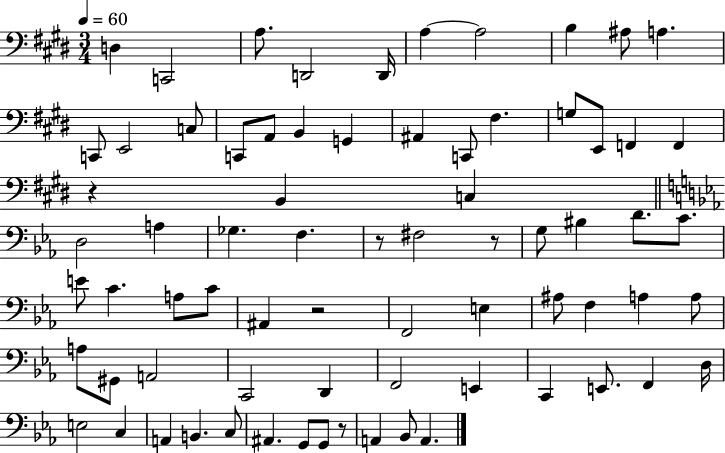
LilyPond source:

{
  \clef bass
  \numericTimeSignature
  \time 3/4
  \key e \major
  \tempo 4 = 60
  d4 c,2 | a8. d,2 d,16 | a4~ a2 | b4 ais8 a4. | \break c,8 e,2 c8 | c,8 a,8 b,4 g,4 | ais,4 c,8 fis4. | g8 e,8 f,4 f,4 | \break r4 b,4 c4 | \bar "||" \break \key c \minor d2 a4 | ges4. f4. | r8 fis2 r8 | g8 bis4 d'8. c'8. | \break e'8 c'4. a8 c'8 | ais,4 r2 | f,2 e4 | ais8 f4 a4 a8 | \break a8 gis,8 a,2 | c,2 d,4 | f,2 e,4 | c,4 e,8. f,4 d16 | \break e2 c4 | a,4 b,4. c8 | ais,4. g,8 g,8 r8 | a,4 bes,8 a,4. | \break \bar "|."
}